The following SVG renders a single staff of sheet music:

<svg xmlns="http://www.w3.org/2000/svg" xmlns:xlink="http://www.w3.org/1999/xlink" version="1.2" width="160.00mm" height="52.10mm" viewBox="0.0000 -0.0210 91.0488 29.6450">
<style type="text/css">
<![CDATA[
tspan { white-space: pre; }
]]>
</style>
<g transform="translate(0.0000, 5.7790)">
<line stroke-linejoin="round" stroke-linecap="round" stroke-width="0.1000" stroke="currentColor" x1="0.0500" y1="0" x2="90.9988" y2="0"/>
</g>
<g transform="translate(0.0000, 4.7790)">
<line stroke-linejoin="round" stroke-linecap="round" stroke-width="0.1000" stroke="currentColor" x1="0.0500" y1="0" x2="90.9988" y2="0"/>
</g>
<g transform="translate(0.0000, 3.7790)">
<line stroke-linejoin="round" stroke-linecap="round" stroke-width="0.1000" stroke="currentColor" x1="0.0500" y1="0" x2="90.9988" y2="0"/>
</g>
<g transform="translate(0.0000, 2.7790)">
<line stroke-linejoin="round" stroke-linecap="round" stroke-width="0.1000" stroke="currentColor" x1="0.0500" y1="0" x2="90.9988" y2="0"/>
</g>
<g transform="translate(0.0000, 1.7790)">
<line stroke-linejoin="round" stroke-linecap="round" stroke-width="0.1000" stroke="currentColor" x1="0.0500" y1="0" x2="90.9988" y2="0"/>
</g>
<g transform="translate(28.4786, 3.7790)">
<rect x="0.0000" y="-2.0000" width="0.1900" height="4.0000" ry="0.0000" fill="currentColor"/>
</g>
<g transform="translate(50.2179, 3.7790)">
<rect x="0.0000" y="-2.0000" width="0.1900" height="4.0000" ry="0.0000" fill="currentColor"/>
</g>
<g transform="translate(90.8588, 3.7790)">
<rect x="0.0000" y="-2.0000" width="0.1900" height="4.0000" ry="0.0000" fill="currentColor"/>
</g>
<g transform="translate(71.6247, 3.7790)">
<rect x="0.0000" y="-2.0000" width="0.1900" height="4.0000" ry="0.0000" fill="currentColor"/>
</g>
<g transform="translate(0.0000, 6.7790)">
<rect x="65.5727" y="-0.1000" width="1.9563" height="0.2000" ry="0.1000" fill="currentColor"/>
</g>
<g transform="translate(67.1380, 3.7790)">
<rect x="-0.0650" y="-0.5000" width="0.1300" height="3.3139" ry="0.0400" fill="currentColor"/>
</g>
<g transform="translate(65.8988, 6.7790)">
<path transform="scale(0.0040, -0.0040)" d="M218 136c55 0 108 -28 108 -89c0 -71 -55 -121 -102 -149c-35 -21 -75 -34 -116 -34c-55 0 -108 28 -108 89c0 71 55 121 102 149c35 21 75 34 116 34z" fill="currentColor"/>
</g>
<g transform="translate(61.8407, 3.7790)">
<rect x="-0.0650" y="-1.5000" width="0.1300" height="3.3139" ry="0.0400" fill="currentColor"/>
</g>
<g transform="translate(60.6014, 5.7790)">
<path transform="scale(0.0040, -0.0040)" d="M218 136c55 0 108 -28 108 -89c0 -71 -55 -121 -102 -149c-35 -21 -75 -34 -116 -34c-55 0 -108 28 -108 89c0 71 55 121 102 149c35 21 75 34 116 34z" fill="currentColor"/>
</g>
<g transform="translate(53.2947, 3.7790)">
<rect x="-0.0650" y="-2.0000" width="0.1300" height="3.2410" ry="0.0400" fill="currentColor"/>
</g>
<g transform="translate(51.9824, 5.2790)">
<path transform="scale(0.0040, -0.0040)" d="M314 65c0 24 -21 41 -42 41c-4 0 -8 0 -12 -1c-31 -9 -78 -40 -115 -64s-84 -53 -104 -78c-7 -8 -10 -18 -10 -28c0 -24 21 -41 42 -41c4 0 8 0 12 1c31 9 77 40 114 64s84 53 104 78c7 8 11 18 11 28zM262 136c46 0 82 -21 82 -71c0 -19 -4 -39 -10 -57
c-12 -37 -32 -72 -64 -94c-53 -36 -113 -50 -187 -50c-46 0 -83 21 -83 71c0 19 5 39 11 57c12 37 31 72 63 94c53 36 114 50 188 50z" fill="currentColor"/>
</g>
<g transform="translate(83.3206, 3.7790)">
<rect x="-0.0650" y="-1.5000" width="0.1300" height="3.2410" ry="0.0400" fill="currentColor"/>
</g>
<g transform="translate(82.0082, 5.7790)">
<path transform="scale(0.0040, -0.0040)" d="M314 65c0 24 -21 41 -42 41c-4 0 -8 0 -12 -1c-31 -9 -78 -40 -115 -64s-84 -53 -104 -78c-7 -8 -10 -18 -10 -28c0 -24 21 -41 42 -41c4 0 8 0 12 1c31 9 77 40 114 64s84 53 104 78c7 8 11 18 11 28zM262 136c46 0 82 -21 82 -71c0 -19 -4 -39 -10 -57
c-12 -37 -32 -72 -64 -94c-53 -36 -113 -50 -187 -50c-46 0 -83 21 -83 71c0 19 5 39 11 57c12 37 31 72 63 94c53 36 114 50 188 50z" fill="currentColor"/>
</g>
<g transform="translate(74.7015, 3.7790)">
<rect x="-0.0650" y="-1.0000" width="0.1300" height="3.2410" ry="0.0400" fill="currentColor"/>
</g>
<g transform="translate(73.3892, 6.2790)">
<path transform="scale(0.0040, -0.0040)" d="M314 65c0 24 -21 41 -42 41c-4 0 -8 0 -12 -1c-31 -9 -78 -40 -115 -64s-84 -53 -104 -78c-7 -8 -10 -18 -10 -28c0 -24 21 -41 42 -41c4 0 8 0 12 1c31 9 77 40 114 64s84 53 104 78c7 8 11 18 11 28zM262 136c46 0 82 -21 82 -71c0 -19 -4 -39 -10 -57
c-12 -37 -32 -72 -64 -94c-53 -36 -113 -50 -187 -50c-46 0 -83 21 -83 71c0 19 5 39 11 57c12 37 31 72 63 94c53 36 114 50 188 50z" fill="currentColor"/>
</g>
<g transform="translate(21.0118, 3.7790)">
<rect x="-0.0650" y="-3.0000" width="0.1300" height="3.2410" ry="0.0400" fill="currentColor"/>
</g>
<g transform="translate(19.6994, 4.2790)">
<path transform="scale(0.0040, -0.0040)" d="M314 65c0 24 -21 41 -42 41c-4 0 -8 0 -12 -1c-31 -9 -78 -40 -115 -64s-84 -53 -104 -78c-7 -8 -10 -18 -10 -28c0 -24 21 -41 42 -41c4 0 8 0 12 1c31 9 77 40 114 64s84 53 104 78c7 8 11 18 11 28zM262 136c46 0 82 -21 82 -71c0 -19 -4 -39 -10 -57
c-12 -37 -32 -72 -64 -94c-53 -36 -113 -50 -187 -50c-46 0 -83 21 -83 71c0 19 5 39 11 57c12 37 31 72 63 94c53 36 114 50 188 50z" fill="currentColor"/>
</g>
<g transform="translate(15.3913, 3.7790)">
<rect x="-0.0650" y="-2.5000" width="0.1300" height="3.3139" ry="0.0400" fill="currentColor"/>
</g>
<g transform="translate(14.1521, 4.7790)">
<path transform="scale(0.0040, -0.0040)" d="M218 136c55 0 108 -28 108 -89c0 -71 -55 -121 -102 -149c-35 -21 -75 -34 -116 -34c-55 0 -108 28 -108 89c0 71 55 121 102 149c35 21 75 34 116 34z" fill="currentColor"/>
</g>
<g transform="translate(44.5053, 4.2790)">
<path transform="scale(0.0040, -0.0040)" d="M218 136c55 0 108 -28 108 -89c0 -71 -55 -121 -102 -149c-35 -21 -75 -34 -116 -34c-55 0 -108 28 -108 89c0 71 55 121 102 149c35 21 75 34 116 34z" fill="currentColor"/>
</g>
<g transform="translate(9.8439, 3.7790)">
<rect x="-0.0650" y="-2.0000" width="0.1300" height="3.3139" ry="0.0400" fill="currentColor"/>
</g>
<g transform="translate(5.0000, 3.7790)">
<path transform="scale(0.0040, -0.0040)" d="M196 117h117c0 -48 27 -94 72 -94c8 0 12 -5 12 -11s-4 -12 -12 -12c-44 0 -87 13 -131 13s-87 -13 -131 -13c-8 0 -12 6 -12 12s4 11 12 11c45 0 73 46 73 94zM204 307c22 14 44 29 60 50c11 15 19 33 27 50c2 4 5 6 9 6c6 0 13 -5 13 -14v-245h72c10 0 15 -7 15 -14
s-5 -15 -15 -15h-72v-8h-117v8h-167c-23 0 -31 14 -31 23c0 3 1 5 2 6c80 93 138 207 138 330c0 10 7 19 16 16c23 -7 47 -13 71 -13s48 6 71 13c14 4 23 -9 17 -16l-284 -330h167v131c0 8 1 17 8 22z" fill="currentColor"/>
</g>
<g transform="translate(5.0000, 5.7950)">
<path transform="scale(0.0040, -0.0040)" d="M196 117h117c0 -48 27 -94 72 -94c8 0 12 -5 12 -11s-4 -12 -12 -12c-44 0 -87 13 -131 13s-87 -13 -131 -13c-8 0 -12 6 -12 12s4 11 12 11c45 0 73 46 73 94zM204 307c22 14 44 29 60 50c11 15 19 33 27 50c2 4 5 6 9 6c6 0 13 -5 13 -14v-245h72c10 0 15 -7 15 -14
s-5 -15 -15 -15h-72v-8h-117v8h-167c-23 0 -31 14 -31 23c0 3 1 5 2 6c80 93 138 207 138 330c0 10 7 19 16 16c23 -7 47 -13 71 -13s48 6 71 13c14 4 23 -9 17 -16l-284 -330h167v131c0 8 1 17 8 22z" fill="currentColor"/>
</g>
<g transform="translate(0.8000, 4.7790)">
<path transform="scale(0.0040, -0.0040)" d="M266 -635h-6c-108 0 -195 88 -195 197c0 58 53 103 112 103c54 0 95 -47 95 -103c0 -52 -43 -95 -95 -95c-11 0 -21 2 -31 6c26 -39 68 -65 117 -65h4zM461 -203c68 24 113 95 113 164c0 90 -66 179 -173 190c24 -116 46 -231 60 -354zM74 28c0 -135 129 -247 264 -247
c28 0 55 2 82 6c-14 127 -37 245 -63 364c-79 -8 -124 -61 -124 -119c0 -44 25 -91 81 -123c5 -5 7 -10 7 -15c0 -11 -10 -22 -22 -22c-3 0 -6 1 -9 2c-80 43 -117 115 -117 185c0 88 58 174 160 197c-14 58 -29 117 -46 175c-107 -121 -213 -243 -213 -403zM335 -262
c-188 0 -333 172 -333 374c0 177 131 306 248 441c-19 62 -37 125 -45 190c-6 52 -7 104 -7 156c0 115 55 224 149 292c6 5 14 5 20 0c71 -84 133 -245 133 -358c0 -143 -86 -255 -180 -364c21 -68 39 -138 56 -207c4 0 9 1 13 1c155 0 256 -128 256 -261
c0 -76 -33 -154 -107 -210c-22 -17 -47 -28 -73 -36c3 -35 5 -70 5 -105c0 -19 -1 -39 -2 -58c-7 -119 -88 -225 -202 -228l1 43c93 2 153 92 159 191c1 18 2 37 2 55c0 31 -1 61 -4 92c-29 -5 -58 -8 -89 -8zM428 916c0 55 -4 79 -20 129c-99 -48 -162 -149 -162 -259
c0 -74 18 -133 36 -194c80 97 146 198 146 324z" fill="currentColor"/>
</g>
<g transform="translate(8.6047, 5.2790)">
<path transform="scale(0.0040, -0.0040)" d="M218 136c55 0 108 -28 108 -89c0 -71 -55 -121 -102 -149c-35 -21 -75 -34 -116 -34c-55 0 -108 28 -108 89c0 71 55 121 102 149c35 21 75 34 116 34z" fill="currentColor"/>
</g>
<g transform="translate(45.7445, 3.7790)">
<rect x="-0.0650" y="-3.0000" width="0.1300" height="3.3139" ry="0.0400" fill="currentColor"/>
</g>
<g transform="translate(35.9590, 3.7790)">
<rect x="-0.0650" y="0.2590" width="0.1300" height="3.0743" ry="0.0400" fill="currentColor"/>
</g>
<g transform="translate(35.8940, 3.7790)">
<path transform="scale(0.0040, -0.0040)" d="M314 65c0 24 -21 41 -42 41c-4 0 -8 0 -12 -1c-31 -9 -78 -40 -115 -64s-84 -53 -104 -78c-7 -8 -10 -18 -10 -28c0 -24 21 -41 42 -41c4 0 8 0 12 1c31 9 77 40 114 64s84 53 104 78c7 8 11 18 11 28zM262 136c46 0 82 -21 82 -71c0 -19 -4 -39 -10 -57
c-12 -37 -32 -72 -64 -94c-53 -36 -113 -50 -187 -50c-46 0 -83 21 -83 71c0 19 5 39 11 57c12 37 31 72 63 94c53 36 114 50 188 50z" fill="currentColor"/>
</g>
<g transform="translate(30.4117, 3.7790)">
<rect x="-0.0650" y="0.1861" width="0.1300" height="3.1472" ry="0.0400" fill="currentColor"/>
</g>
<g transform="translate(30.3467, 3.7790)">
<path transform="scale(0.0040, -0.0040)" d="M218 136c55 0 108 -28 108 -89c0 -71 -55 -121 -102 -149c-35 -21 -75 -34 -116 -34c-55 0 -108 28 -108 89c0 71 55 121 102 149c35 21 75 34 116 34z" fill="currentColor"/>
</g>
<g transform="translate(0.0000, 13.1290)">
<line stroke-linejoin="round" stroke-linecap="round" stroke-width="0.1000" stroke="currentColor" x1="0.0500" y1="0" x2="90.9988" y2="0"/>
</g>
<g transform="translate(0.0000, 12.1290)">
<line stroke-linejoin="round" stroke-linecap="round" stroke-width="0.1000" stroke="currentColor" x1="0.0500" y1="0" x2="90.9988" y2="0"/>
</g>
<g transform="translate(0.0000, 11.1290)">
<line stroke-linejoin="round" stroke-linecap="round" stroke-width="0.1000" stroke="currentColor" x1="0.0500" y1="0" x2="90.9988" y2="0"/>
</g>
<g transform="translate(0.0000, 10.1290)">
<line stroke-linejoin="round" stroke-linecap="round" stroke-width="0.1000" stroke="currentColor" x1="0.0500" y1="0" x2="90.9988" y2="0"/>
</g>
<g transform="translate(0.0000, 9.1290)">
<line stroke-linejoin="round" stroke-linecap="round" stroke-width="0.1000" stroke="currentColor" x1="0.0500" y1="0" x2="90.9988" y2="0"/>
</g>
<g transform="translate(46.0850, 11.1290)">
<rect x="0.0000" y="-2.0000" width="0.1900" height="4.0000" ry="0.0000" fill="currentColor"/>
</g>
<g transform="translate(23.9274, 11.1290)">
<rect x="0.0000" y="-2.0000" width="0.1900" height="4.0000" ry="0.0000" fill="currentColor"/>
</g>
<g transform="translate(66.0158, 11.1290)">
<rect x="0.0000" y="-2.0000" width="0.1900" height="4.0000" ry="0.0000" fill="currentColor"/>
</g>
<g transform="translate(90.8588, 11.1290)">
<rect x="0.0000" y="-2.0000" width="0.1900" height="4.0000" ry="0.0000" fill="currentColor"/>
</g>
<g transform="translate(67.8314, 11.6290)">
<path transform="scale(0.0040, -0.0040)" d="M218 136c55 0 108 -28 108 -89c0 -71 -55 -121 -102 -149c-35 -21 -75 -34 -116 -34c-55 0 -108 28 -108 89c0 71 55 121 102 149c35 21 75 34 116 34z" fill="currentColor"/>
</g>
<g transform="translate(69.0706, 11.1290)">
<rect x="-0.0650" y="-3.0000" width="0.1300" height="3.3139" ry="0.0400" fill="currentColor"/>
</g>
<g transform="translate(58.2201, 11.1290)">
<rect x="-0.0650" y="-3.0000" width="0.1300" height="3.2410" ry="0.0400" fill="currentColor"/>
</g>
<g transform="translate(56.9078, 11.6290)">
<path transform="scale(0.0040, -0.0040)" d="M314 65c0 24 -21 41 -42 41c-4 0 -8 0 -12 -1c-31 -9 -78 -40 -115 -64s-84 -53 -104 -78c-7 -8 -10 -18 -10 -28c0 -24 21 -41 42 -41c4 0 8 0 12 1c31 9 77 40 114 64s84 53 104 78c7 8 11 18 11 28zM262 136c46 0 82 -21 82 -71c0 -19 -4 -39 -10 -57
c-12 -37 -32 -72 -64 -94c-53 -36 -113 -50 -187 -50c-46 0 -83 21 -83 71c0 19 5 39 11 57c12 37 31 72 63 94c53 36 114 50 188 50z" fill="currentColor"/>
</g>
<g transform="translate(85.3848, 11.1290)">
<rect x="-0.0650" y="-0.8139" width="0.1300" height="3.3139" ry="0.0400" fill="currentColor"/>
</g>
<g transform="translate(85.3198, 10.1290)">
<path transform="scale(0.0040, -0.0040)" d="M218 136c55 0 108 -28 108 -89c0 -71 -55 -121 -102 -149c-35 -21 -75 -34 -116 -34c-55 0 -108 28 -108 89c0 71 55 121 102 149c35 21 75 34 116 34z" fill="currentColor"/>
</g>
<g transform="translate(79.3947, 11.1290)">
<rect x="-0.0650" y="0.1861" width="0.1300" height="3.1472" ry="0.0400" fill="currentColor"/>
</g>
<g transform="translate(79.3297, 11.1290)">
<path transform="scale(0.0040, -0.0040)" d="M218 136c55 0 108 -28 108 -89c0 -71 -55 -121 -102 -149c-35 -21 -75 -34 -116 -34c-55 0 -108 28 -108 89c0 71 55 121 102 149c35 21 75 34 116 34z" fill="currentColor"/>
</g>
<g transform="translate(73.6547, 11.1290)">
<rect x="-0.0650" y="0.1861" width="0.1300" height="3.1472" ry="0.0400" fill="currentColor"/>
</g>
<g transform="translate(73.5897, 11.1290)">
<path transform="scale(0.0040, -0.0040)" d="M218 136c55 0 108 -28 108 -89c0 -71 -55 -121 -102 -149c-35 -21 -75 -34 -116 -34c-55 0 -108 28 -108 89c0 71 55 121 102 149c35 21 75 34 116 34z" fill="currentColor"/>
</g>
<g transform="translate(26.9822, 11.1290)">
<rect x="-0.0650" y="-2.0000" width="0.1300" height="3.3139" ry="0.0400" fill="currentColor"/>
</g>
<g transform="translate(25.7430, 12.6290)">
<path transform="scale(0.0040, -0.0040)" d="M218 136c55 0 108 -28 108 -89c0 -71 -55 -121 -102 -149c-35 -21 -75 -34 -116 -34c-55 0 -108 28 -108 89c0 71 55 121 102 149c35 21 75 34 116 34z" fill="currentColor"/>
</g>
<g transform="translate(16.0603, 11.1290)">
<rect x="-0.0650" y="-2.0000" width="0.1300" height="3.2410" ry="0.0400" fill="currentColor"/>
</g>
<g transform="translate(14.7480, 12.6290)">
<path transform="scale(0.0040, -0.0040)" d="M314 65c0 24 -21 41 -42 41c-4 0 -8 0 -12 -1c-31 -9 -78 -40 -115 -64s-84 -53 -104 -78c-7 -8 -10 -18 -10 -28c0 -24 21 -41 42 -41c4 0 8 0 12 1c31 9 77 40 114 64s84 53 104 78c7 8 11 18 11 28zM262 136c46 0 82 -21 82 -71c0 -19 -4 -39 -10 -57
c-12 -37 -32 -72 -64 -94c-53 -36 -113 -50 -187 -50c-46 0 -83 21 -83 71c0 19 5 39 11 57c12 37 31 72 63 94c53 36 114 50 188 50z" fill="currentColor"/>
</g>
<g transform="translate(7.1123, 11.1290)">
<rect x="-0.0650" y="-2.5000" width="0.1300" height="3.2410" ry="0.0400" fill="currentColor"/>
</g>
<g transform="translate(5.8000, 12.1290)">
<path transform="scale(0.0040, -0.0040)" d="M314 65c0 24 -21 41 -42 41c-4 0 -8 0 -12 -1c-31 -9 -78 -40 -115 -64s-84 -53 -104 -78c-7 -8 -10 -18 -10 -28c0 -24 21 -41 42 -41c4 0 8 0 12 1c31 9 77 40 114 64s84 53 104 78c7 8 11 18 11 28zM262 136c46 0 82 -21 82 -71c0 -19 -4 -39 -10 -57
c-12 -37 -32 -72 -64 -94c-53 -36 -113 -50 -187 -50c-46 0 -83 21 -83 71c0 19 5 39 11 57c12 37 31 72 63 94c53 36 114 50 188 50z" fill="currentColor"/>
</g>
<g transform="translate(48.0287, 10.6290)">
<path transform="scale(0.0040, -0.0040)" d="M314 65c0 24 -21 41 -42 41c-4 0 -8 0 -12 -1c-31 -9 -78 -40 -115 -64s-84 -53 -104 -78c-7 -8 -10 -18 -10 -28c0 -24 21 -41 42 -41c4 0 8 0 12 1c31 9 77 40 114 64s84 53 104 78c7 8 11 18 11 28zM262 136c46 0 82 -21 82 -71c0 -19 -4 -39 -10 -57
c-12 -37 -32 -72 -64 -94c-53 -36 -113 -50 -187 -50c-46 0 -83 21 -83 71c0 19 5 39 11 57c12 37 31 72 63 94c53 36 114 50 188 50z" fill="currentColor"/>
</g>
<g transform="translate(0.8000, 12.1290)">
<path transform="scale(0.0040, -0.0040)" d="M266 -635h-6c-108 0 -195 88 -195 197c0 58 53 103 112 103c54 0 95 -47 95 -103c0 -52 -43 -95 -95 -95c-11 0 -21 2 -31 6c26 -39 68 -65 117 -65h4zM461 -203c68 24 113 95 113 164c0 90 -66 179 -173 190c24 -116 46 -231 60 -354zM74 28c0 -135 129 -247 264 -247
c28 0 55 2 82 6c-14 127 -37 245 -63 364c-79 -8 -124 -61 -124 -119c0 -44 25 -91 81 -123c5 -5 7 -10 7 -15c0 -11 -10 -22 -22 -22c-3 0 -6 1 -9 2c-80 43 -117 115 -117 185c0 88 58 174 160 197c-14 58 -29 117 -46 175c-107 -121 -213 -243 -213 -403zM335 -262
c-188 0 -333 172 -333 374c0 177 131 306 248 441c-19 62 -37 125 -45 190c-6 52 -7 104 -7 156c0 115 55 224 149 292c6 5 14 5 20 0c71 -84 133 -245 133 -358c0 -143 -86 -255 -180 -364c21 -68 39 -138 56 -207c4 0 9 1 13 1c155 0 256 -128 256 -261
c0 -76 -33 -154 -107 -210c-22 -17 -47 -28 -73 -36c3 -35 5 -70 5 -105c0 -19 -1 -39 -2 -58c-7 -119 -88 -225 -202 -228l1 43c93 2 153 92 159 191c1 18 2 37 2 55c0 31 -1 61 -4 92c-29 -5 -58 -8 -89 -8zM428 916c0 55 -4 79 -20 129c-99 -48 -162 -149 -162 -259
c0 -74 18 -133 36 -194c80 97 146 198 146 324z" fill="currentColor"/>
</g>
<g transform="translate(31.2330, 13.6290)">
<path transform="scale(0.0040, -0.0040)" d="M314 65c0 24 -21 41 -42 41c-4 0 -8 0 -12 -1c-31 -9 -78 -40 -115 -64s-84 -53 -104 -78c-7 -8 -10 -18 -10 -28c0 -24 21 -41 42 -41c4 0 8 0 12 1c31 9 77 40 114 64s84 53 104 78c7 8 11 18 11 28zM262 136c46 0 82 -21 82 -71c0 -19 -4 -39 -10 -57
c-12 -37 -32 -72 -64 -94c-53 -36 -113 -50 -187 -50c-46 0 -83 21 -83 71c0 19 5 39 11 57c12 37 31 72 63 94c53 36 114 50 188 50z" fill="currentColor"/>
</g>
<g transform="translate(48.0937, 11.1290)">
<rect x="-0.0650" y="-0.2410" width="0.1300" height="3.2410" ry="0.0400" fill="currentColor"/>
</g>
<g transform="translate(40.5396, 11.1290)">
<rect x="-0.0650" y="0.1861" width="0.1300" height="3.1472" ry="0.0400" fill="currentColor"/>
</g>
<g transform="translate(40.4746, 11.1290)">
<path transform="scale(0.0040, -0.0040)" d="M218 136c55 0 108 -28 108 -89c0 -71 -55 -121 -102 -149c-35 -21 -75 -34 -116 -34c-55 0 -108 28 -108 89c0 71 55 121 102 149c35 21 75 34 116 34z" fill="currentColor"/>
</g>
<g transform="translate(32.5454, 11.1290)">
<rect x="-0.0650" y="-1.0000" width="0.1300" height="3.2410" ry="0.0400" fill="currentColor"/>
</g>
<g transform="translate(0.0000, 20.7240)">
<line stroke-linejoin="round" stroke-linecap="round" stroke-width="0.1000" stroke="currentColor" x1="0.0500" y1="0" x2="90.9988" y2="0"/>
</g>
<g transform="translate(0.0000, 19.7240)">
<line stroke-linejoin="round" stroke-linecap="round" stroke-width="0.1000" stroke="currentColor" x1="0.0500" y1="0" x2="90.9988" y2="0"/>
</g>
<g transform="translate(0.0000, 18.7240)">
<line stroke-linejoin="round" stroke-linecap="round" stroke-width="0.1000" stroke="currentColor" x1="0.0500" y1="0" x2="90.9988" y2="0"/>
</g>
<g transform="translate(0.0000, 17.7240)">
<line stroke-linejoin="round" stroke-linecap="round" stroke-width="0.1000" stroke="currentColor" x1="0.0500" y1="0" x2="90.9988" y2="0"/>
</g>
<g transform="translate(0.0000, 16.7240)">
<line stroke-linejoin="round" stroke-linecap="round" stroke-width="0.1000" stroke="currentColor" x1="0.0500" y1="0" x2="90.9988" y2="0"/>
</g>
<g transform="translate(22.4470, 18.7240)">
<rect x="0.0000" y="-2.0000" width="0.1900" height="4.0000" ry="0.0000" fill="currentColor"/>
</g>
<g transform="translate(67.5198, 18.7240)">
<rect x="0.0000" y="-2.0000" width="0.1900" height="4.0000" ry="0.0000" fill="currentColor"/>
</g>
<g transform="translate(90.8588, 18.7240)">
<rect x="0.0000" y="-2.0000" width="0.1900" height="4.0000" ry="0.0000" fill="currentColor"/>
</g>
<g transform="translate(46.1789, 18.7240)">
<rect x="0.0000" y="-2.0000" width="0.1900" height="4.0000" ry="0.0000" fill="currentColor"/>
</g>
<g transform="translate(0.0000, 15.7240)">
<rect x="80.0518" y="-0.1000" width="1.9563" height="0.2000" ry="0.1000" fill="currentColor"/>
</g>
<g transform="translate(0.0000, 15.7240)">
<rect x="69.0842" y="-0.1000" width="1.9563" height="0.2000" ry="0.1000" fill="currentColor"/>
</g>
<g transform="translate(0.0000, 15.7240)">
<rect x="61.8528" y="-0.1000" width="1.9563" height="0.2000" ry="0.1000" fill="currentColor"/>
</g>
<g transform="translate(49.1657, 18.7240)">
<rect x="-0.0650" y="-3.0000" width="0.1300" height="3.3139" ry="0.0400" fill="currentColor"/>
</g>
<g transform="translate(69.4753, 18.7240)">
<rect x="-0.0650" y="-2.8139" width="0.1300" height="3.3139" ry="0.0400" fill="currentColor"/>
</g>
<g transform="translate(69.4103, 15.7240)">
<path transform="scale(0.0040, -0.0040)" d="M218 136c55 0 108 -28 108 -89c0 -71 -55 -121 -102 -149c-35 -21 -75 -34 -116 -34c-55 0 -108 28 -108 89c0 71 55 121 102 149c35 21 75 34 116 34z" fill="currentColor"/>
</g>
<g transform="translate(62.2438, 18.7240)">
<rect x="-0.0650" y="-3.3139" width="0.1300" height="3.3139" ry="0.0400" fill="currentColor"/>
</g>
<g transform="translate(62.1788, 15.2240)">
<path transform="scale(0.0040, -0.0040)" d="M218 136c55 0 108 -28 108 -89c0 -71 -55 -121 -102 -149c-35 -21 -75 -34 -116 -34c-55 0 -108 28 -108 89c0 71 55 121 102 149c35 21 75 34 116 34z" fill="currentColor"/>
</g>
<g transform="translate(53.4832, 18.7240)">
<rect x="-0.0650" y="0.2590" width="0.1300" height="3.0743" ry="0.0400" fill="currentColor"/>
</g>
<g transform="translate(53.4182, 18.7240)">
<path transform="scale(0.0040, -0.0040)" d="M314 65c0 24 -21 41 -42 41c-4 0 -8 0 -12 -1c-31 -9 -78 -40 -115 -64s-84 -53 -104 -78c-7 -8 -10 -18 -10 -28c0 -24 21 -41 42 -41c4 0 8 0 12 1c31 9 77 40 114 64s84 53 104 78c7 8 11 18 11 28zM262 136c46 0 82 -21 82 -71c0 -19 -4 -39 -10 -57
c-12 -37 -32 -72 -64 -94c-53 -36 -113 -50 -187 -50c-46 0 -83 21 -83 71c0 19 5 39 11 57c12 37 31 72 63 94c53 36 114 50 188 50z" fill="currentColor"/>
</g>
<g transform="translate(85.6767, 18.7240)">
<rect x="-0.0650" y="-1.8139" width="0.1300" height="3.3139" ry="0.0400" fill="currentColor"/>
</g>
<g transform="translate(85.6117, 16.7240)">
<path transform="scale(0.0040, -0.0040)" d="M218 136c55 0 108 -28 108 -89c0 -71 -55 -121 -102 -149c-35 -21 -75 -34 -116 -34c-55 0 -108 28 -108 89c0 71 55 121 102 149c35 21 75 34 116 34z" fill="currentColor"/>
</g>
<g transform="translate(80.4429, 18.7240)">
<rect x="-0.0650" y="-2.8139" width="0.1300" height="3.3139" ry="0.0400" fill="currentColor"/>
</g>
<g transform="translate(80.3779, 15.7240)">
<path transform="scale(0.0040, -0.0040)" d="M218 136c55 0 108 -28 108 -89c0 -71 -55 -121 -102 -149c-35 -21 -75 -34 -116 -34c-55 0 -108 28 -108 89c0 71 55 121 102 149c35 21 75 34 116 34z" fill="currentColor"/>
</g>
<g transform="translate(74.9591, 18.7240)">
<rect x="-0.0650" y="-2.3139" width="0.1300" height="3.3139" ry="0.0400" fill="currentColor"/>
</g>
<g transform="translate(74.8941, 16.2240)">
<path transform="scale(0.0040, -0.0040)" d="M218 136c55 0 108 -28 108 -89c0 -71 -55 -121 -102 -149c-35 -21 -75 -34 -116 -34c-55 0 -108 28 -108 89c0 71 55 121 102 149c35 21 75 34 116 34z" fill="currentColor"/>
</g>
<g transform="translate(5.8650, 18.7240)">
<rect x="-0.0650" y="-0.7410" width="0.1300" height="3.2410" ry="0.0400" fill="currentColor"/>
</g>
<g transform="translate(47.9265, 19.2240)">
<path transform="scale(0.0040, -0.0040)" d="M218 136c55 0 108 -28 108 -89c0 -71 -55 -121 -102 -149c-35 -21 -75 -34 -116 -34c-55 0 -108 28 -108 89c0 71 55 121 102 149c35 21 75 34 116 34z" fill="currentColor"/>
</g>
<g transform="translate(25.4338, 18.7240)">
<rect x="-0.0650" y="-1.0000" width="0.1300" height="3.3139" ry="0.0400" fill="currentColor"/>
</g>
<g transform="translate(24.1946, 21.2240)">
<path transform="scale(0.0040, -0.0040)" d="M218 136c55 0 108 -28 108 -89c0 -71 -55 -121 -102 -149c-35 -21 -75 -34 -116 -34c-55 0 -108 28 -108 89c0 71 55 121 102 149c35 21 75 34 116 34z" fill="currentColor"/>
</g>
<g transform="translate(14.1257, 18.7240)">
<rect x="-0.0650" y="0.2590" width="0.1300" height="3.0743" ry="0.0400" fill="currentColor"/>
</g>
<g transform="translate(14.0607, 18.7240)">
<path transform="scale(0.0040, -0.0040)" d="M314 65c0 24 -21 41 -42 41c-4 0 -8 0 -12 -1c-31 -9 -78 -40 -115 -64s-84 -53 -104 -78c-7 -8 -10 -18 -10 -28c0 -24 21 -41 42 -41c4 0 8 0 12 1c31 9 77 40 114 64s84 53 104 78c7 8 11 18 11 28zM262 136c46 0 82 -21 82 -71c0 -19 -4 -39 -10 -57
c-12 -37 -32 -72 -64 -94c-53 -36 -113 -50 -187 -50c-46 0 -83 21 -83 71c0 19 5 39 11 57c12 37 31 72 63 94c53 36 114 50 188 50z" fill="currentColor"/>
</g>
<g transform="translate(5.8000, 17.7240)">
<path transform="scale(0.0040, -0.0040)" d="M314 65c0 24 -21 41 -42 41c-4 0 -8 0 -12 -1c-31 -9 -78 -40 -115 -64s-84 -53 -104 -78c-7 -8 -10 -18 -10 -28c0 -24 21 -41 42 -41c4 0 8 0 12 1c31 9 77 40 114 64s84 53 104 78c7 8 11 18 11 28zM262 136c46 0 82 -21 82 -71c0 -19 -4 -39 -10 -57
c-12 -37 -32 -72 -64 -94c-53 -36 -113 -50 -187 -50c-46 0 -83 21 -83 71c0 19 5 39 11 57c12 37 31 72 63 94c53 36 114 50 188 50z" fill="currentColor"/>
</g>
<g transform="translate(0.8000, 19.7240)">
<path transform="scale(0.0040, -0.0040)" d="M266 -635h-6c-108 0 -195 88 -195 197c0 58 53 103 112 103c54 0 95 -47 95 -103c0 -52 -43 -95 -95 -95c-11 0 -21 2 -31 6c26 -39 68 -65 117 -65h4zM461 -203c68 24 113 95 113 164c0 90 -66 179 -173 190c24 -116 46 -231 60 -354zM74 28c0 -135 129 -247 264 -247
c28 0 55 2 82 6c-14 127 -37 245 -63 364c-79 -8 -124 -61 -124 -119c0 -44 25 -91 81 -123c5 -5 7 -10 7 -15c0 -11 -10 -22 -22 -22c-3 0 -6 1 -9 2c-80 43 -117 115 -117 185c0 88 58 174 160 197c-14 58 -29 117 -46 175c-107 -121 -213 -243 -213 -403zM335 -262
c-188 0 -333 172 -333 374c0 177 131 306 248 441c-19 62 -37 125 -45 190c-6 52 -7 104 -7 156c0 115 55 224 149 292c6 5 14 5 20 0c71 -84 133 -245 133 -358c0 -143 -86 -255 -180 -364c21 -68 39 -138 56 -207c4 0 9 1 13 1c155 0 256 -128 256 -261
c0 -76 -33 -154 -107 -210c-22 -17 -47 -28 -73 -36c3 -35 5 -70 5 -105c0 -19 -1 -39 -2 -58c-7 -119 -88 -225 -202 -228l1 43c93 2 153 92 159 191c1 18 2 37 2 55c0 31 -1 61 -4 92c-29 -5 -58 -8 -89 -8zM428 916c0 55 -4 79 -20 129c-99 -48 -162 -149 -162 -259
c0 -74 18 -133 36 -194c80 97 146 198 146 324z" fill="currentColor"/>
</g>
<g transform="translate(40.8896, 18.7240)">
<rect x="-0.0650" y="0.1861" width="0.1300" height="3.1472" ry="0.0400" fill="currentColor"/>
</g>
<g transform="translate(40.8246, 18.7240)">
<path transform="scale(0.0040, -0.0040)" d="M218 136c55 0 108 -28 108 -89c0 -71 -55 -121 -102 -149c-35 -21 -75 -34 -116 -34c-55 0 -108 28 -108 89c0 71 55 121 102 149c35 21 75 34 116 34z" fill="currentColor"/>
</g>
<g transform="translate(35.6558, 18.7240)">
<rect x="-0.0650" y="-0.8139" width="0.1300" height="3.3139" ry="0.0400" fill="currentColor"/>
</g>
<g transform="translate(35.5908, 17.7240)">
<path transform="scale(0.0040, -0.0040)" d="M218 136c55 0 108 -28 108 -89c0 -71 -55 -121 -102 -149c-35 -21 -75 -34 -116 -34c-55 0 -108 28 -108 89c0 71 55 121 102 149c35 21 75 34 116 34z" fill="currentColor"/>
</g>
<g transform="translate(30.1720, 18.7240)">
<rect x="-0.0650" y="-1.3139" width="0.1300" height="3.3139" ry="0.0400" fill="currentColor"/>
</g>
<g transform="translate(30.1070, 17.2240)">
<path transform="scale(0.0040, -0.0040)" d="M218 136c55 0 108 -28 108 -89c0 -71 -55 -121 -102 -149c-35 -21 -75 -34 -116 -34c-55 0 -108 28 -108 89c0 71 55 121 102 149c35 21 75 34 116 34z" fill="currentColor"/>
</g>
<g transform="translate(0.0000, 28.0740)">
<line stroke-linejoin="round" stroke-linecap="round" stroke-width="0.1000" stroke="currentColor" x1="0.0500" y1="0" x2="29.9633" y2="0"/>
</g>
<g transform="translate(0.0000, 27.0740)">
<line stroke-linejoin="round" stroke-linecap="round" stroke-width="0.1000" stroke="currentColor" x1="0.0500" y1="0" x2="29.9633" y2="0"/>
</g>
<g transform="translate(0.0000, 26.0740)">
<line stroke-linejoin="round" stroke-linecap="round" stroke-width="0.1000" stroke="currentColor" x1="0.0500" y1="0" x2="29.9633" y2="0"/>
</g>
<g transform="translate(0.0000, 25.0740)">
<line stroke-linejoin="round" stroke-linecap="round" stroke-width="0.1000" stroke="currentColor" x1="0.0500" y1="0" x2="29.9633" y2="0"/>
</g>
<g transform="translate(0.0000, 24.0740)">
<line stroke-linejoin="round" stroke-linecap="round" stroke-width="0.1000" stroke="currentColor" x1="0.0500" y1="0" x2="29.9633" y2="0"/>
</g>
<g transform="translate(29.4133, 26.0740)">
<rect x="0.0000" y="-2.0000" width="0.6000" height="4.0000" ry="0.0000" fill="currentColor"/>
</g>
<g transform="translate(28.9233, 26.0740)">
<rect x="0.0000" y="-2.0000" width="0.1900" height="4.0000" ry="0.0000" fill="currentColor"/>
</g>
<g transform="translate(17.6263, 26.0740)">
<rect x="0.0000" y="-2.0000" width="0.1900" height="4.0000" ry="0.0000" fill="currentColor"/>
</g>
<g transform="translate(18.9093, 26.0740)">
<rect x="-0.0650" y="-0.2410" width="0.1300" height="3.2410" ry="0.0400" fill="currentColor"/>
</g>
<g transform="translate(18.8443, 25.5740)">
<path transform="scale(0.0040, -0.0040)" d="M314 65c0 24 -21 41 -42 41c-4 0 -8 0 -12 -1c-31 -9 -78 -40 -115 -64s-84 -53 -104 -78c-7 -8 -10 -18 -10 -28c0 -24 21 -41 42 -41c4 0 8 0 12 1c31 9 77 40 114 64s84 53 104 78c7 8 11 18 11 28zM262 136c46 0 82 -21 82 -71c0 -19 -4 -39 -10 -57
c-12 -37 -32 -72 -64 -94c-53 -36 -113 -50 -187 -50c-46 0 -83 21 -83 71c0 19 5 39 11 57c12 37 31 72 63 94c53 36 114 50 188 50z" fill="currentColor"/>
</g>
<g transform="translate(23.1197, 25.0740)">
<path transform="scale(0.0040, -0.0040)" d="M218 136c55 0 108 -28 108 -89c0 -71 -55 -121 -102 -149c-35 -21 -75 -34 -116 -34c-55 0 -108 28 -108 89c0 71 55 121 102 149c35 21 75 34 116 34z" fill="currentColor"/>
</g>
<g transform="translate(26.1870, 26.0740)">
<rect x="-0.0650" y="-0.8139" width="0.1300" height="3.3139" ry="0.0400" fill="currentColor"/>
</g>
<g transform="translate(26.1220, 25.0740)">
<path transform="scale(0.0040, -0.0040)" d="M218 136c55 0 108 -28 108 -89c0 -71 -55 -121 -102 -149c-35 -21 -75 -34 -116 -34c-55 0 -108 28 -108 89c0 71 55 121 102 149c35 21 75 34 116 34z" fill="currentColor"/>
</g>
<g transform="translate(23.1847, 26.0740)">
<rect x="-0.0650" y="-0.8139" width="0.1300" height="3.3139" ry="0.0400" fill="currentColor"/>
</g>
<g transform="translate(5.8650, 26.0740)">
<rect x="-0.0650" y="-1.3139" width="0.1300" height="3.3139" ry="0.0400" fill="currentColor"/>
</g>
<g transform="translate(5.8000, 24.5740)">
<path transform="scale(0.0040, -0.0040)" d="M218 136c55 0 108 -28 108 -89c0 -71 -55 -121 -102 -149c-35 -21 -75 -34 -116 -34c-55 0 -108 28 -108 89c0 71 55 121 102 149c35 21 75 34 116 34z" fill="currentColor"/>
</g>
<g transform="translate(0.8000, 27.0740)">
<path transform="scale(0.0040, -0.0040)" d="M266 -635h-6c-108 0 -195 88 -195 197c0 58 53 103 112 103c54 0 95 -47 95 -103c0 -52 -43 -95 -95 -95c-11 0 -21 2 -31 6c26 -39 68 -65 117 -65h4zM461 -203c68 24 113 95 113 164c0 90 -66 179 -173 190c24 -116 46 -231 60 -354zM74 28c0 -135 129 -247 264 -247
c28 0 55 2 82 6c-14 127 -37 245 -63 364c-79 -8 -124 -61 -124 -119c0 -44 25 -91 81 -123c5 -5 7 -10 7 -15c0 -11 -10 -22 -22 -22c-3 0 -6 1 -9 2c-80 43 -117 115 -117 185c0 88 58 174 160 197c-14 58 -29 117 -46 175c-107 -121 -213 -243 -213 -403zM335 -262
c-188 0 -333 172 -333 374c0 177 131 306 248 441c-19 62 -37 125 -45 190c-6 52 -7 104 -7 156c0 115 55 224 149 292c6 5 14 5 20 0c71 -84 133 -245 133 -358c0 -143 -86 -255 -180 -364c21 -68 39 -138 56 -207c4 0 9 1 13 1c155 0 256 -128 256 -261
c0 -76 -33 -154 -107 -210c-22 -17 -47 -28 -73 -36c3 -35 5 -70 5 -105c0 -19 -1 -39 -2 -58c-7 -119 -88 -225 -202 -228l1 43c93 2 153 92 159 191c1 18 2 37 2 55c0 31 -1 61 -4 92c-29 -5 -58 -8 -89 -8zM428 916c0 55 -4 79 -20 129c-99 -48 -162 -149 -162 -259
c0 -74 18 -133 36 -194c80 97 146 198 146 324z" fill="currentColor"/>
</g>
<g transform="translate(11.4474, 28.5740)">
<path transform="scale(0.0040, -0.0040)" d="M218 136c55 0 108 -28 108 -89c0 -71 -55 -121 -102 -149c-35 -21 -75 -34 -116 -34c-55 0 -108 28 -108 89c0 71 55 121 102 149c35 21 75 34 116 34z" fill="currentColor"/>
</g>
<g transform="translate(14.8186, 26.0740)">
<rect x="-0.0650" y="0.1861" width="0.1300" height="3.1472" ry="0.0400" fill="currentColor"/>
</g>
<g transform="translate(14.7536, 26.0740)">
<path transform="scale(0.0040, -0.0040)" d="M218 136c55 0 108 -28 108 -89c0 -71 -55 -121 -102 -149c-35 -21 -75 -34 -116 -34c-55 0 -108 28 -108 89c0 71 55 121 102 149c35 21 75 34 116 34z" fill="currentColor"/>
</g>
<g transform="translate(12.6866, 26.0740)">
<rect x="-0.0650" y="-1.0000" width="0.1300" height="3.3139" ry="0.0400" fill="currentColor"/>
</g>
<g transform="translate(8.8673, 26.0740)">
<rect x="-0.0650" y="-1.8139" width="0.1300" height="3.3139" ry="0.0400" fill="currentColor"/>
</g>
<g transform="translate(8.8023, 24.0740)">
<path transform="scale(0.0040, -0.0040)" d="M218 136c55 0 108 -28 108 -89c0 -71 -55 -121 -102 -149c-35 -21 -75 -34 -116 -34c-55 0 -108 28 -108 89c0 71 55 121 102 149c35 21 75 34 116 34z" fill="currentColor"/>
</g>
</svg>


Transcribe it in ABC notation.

X:1
T:
M:4/4
L:1/8
K:C
F2 G2 A4 | B2 B4 A2 | F4 E2 C2 | D4 E4 |
G4 F4 | F2 D4 B2 | c4 A4 | A2 B2 B2 d2 |
d4 B4 | D2 e2 d2 B2 | A2 B4 b2 | a2 g2 a2 f2 |
e2 f2 D2 B2 | c4 d2 d2 |]